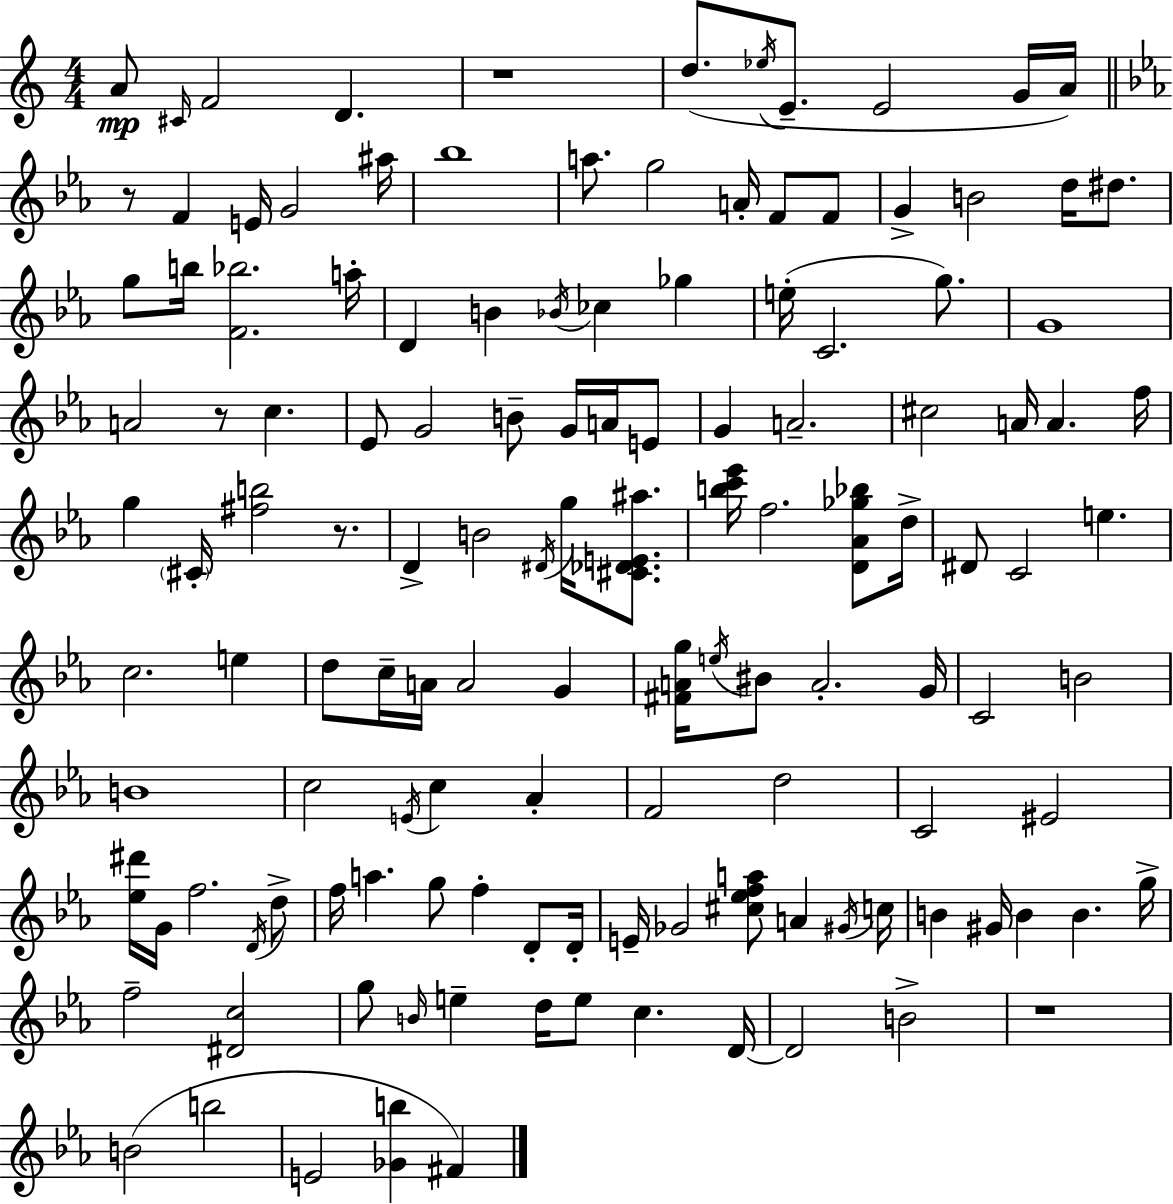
A4/e {C#4/s} F4/h D4/q. R/w D5/e. {Eb5/s} E4/e. E4/h G4/s A4/s R/e F4/q E4/s G4/h A#5/s Bb5/w A5/e. G5/h A4/s F4/e F4/e G4/q B4/h D5/s D#5/e. G5/e B5/s [F4,Bb5]/h. A5/s D4/q B4/q {Bb4/s} Cb5/q Gb5/q E5/s C4/h. G5/e. G4/w A4/h R/e C5/q. Eb4/e G4/h B4/e G4/s A4/s E4/e G4/q A4/h. C#5/h A4/s A4/q. F5/s G5/q C#4/s [F#5,B5]/h R/e. D4/q B4/h {D#4/s} G5/s [C#4,Db4,E4,A#5]/e. [B5,C6,Eb6]/s F5/h. [D4,Ab4,Gb5,Bb5]/e D5/s D#4/e C4/h E5/q. C5/h. E5/q D5/e C5/s A4/s A4/h G4/q [F#4,A4,G5]/s {E5/s} B#4/e A4/h. G4/s C4/h B4/h B4/w C5/h {E4/s} C5/q Ab4/q F4/h D5/h C4/h E#4/h [Eb5,D#6]/s G4/s F5/h. {D4/s} D5/e F5/s A5/q. G5/e F5/q D4/e D4/s E4/s Gb4/h [C#5,Eb5,F5,A5]/e A4/q {G#4/s} C5/s B4/q G#4/s B4/q B4/q. G5/s F5/h [D#4,C5]/h G5/e {B4/s} E5/q D5/s E5/e C5/q. D4/s D4/h B4/h R/w B4/h B5/h E4/h [Gb4,B5]/q F#4/q